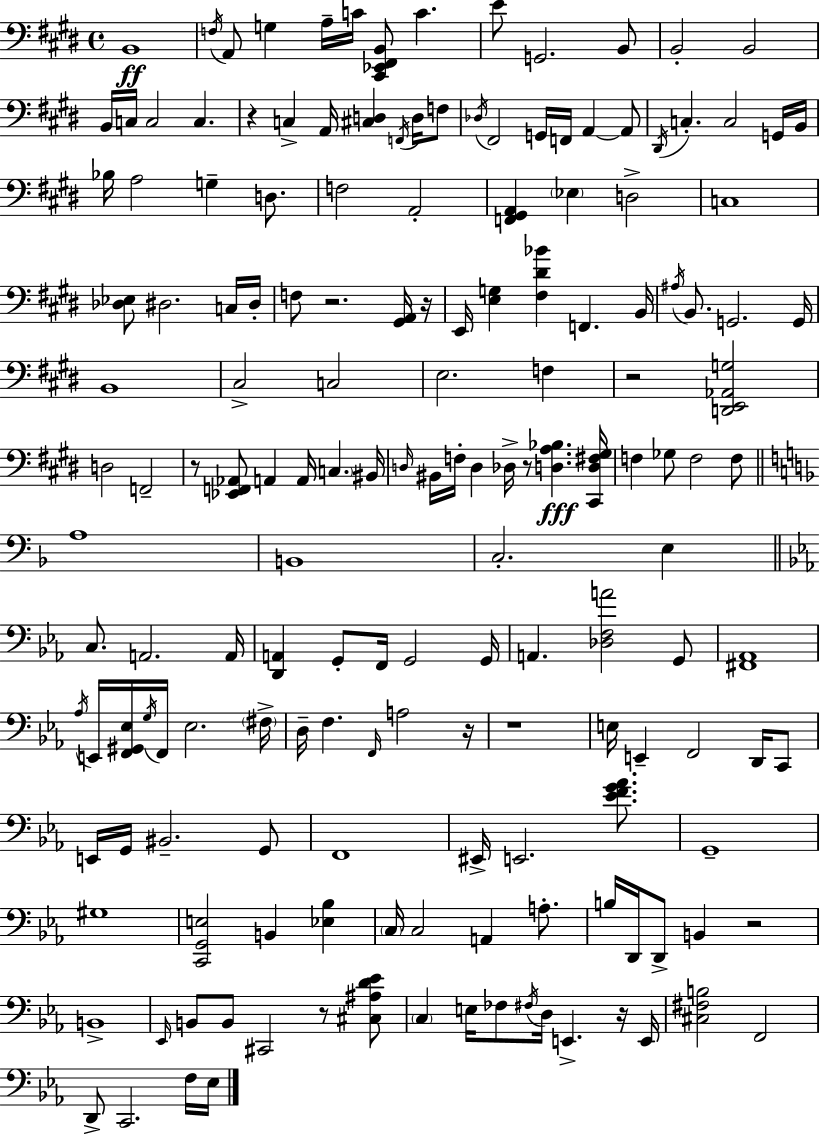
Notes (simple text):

B2/w {F3/s} A2/e G3/q A3/s C4/s [C#2,Eb2,F#2,B2]/e C4/q. E4/e G2/h. B2/e B2/h B2/h B2/s C3/s C3/h C3/q. R/q C3/q A2/s [C#3,D3]/q {F2/s} D3/s F3/e {Db3/s} F#2/h G2/s F2/s A2/q A2/e {D#2/s} C3/q. C3/h G2/s B2/s Bb3/s A3/h G3/q D3/e. F3/h A2/h [F2,G#2,A2]/q Eb3/q D3/h C3/w [Db3,Eb3]/e D#3/h. C3/s D#3/s F3/e R/h. [G#2,A2]/s R/s E2/s [E3,G3]/q [F#3,D#4,Bb4]/q F2/q. B2/s {A#3/s} B2/e. G2/h. G2/s B2/w C#3/h C3/h E3/h. F3/q R/h [D2,E2,Ab2,G3]/h D3/h F2/h R/e [Eb2,F2,Ab2]/e A2/q A2/s C3/q. B#2/s {D3/s} B#2/s F3/s D3/q Db3/s R/e [D3,A3,Bb3]/q. [C#2,D3,F#3,G#3]/s F3/q Gb3/e F3/h F3/e A3/w B2/w C3/h. E3/q C3/e. A2/h. A2/s [D2,A2]/q G2/e F2/s G2/h G2/s A2/q. [Db3,F3,A4]/h G2/e [F#2,Ab2]/w {Ab3/s} E2/s [F2,G#2,Eb3]/s {G3/s} F2/s Eb3/h. F#3/s D3/s F3/q. {F2/s} A3/h R/s R/w E3/s E2/q F2/h D2/s C2/e E2/s G2/s B#2/h. G2/e F2/w E#2/s E2/h. [Eb4,F4,G4,Ab4]/e. G2/w G#3/w [C2,G2,E3]/h B2/q [Eb3,Bb3]/q C3/s C3/h A2/q A3/e. B3/s D2/s D2/e B2/q R/h B2/w {Eb2/s} B2/e B2/e C#2/h R/e [C#3,A#3,D4,Eb4]/e C3/q E3/s Fb3/e {F#3/s} D3/s E2/q. R/s E2/s [C#3,F#3,B3]/h F2/h D2/e C2/h. F3/s Eb3/s